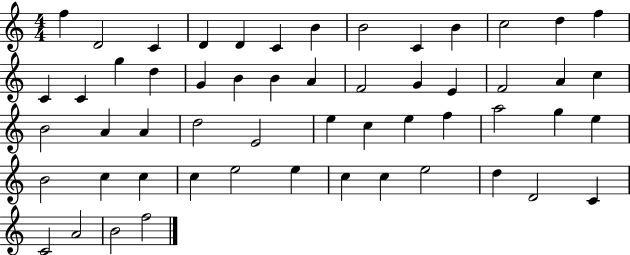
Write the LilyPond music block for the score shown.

{
  \clef treble
  \numericTimeSignature
  \time 4/4
  \key c \major
  f''4 d'2 c'4 | d'4 d'4 c'4 b'4 | b'2 c'4 b'4 | c''2 d''4 f''4 | \break c'4 c'4 g''4 d''4 | g'4 b'4 b'4 a'4 | f'2 g'4 e'4 | f'2 a'4 c''4 | \break b'2 a'4 a'4 | d''2 e'2 | e''4 c''4 e''4 f''4 | a''2 g''4 e''4 | \break b'2 c''4 c''4 | c''4 e''2 e''4 | c''4 c''4 e''2 | d''4 d'2 c'4 | \break c'2 a'2 | b'2 f''2 | \bar "|."
}